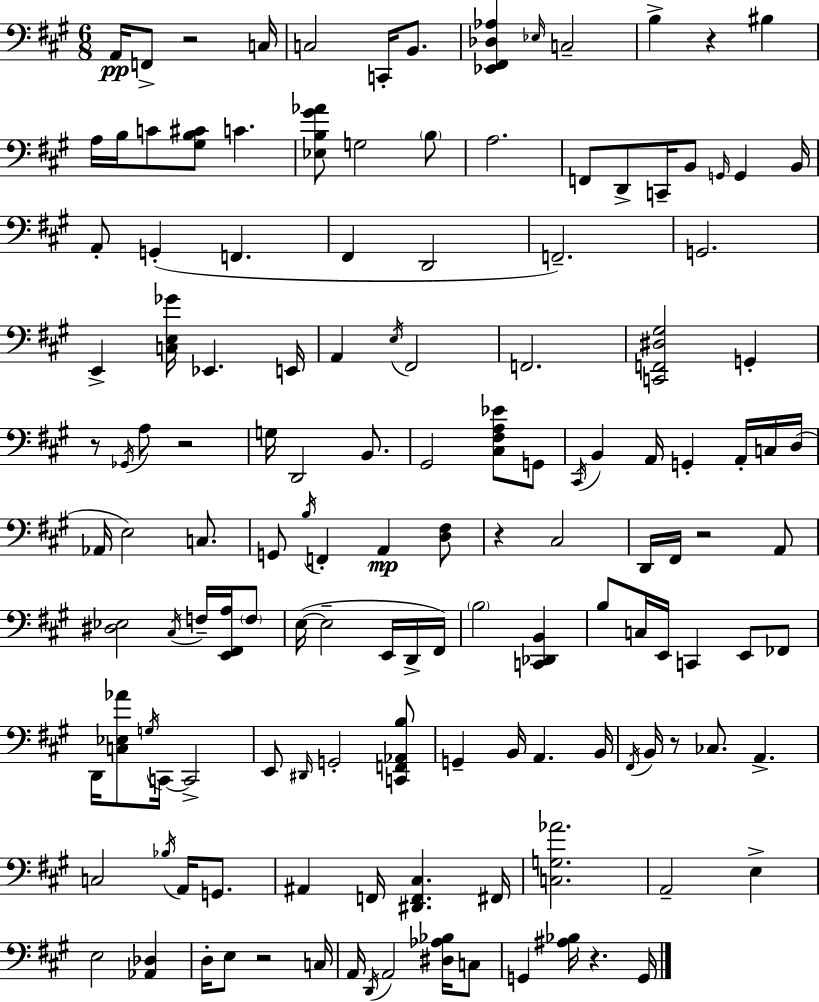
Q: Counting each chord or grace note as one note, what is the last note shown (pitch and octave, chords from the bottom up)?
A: G2